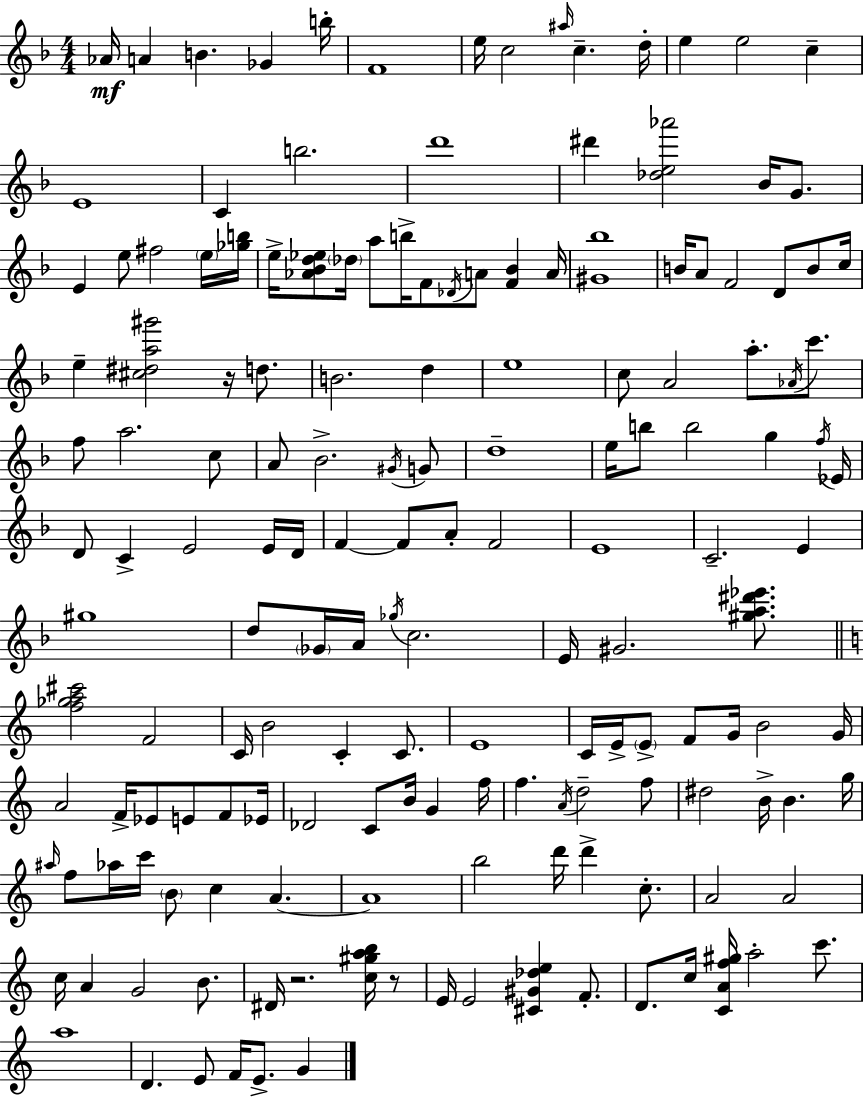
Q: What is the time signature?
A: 4/4